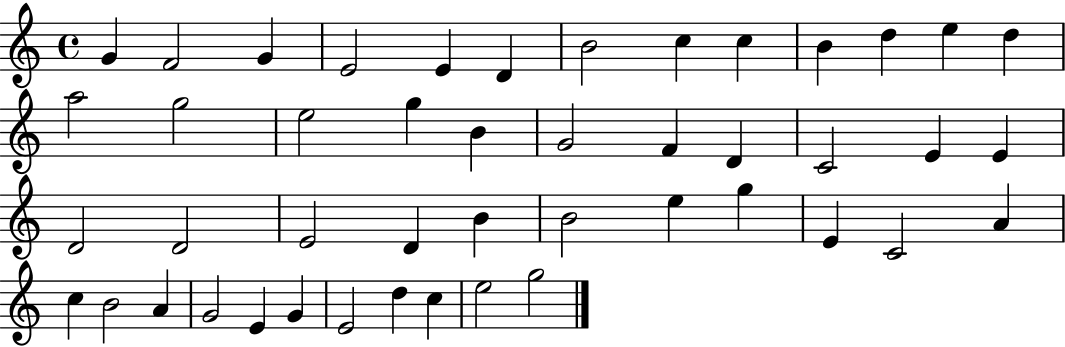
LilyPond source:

{
  \clef treble
  \time 4/4
  \defaultTimeSignature
  \key c \major
  g'4 f'2 g'4 | e'2 e'4 d'4 | b'2 c''4 c''4 | b'4 d''4 e''4 d''4 | \break a''2 g''2 | e''2 g''4 b'4 | g'2 f'4 d'4 | c'2 e'4 e'4 | \break d'2 d'2 | e'2 d'4 b'4 | b'2 e''4 g''4 | e'4 c'2 a'4 | \break c''4 b'2 a'4 | g'2 e'4 g'4 | e'2 d''4 c''4 | e''2 g''2 | \break \bar "|."
}